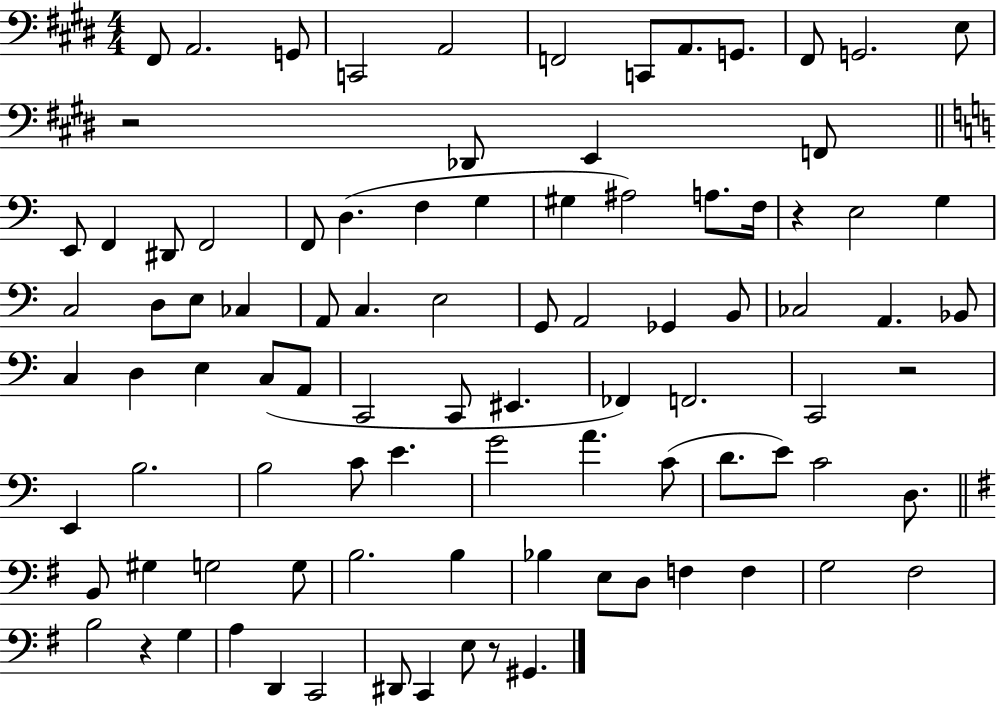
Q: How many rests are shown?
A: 5